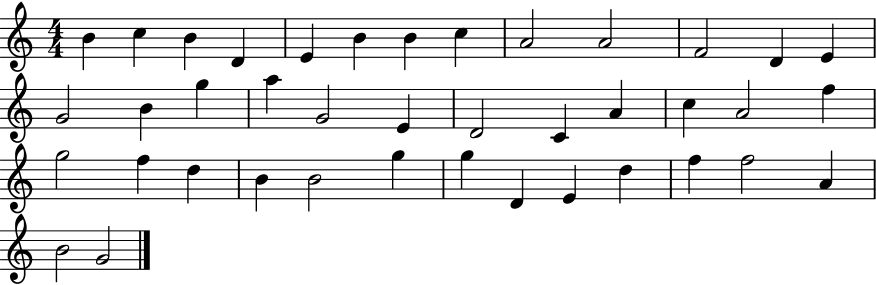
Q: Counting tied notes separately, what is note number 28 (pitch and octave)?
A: D5